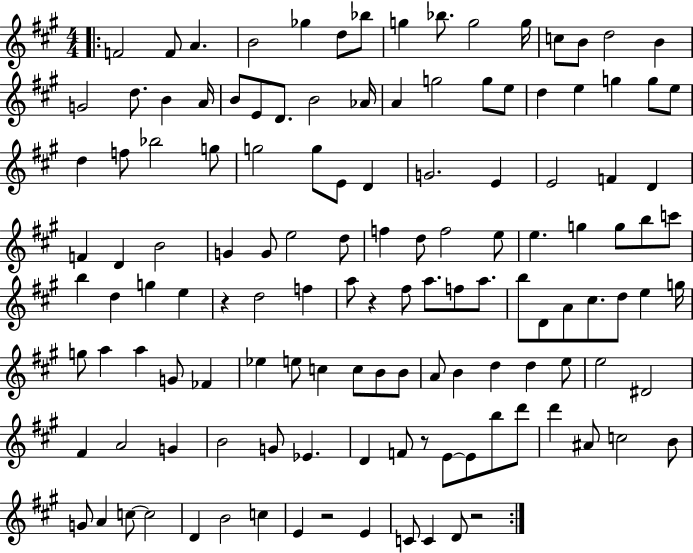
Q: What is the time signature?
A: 4/4